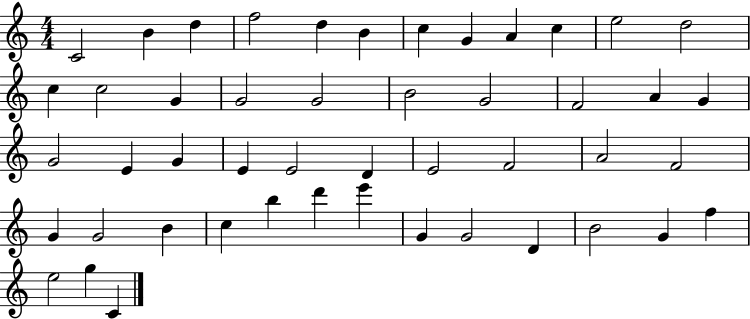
X:1
T:
M:4/4
L:1/8
K:C
C4 B2 d2 | f4 d2 B2 | c2 G2 A2 c2 | e4 d4 |
c2 c4 G2 | G4 G4 | B4 G4 | F4 A2 G2 |
G4 E2 G2 | E2 E4 D2 | E4 F4 | A4 F4 |
G2 G4 B2 | c2 b2 d'2 e'2 | G2 G4 D2 | B4 G2 f2 |
e4 g2 C2 |]